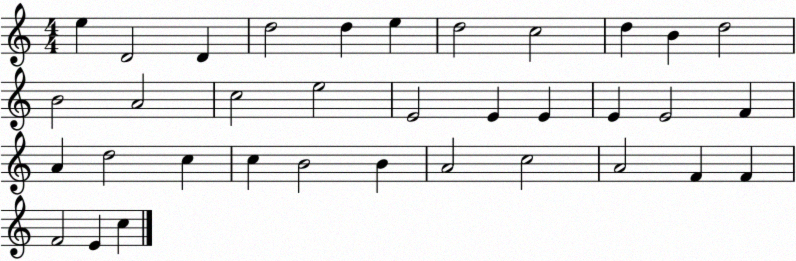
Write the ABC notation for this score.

X:1
T:
M:4/4
L:1/8
K:C
e2 D4 D2 | d4 d2 e2 | d4 c4 | d2 B2 d4 |
B4 A4 | c4 e4 | E4 E2 E2 | E2 E4 F2 |
A2 d4 c2 | c2 B4 B2 | A4 c4 | A4 F2 F2 |
F4 E2 c2 |]